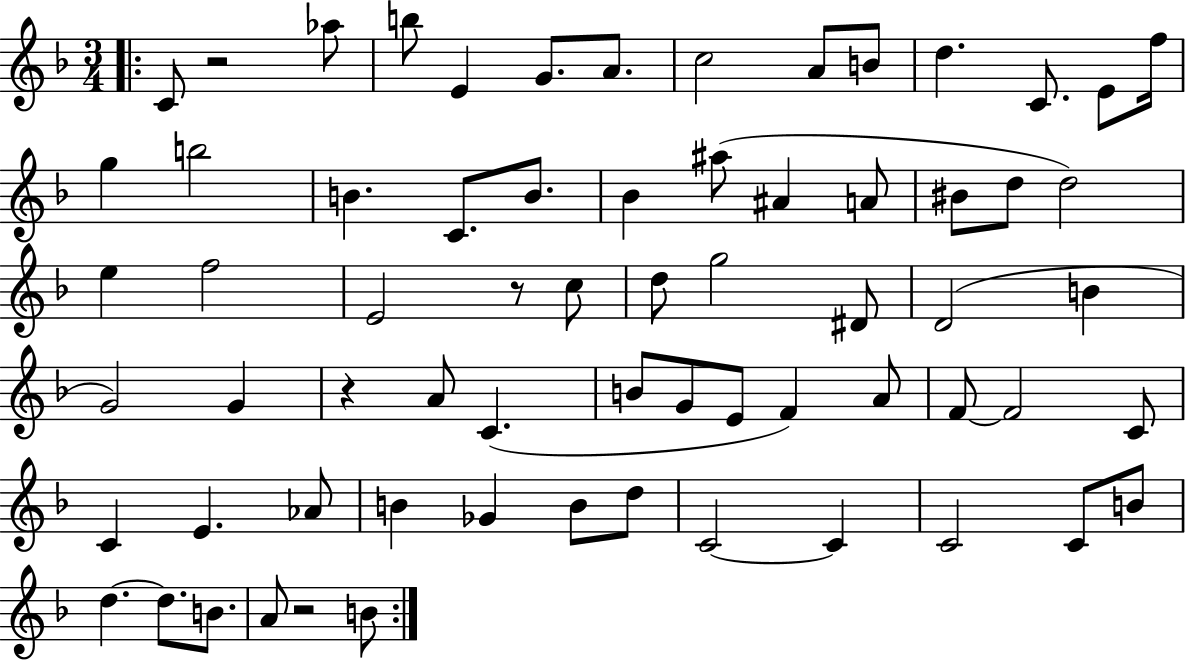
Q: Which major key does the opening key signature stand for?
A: F major